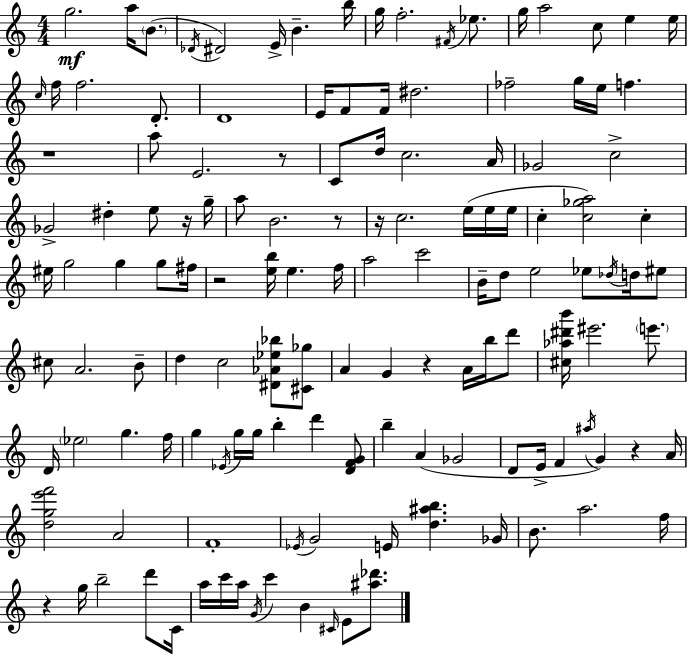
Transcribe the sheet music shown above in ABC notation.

X:1
T:
M:4/4
L:1/8
K:Am
!mf!g6 a/2 (B3/2 | {/_D/2} ^D4) !accent!E/2 !tenuto!B3 b/2 | g/2 .f6 {/^F/2} _e3/2 | g/2 a4 c e2 e/2 |
{c/2} f/2 f6 .D3/2 | D8 | E/2 F F/2 ^d6 | !tenuto!_f4 g/2 e/2 =f3 |
z8 | a E6 z | C d/2 c6 A/2 | _G4 !accent!c4 |
!accent!_G4 .^d2 e z/2 !tenuto!=g/2 | a B6 z | z/2 c6 (e/2 e/2 e/2 | .c2 [c_ga]4) .c2 |
^e/2 g4 g2 g ^f/2 | z4 [eb]/2 e3 f/2 | a4 c'4 | !tenuto!B/2 d e4 _e {/_d/2} =d/2 ^e |
^c A6 !tenuto!B | d2 c4 [^D_A_e_b] [^C_g] | A2 G2 z2 A/2 b/2 d' | [^c_a^d'b']/2 ^e'6 =e'3/2 |
D/2 _e4 g3 f/2 | g2 {/_E/2} g/2 g/2 .b2 d'2 [DFG] | !tenuto!b2 (A2 _G4 | D !accent!E/2 F2 {/^a/2} G2) z2 =A/2 |
[dge'f']4 A4 | .F8 | {/_E/2} G4 =E/2 [d^ab]3 _G/2 | B3/2 a6 f/2 |
z2 g/2 !tenuto!b4 d' C/2 | a/2 c'/2 a/2 {/G/2} c'2 B2 {^C/2} E [^a_d']3/2 |]